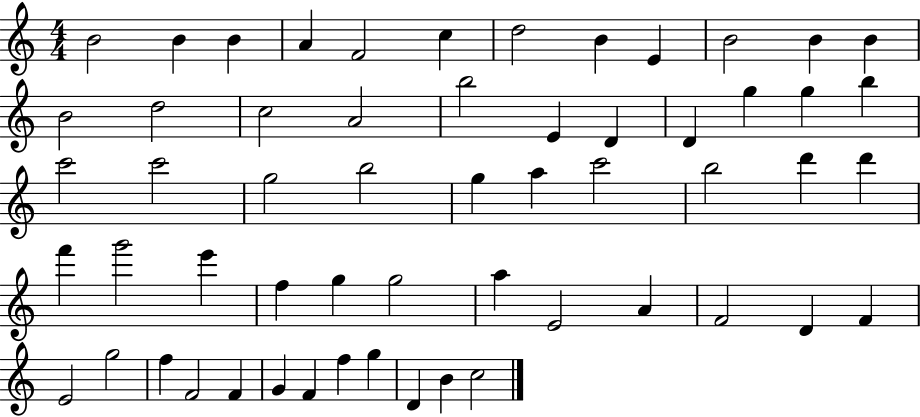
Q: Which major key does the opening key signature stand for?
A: C major